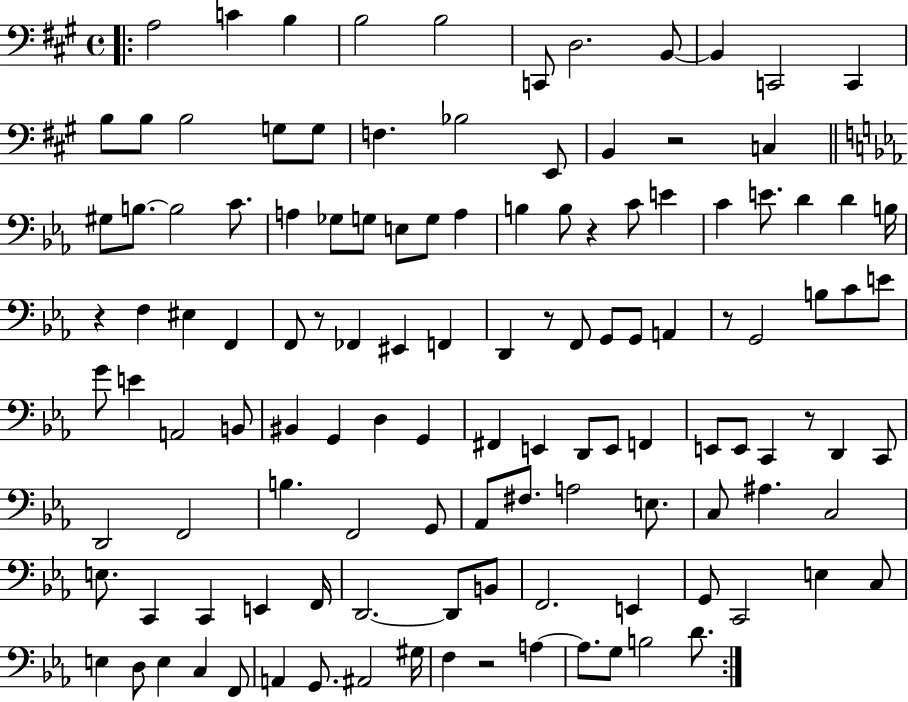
{
  \clef bass
  \time 4/4
  \defaultTimeSignature
  \key a \major
  \repeat volta 2 { \bar ".|:" a2 c'4 b4 | b2 b2 | c,8 d2. b,8~ | b,4 c,2 c,4 | \break b8 b8 b2 g8 g8 | f4. bes2 e,8 | b,4 r2 c4 | \bar "||" \break \key ees \major gis8 b8.~ b2 c'8. | a4 ges8 g8 e8 g8 a4 | b4 b8 r4 c'8 e'4 | c'4 e'8. d'4 d'4 b16 | \break r4 f4 eis4 f,4 | f,8 r8 fes,4 eis,4 f,4 | d,4 r8 f,8 g,8 g,8 a,4 | r8 g,2 b8 c'8 e'8 | \break g'8 e'4 a,2 b,8 | bis,4 g,4 d4 g,4 | fis,4 e,4 d,8 e,8 f,4 | e,8 e,8 c,4 r8 d,4 c,8 | \break d,2 f,2 | b4. f,2 g,8 | aes,8 fis8. a2 e8. | c8 ais4. c2 | \break e8. c,4 c,4 e,4 f,16 | d,2.~ d,8 b,8 | f,2. e,4 | g,8 c,2 e4 c8 | \break e4 d8 e4 c4 f,8 | a,4 g,8. ais,2 gis16 | f4 r2 a4~ | a8. g8 b2 d'8. | \break }
}